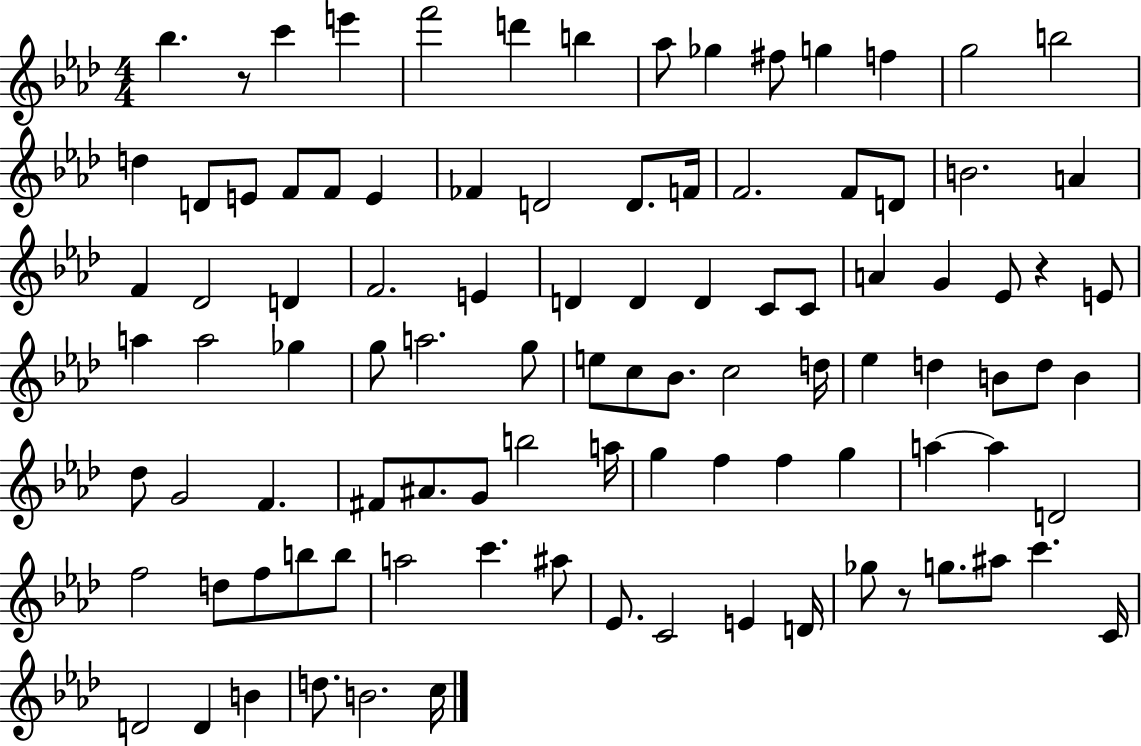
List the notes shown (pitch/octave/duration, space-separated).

Bb5/q. R/e C6/q E6/q F6/h D6/q B5/q Ab5/e Gb5/q F#5/e G5/q F5/q G5/h B5/h D5/q D4/e E4/e F4/e F4/e E4/q Fb4/q D4/h D4/e. F4/s F4/h. F4/e D4/e B4/h. A4/q F4/q Db4/h D4/q F4/h. E4/q D4/q D4/q D4/q C4/e C4/e A4/q G4/q Eb4/e R/q E4/e A5/q A5/h Gb5/q G5/e A5/h. G5/e E5/e C5/e Bb4/e. C5/h D5/s Eb5/q D5/q B4/e D5/e B4/q Db5/e G4/h F4/q. F#4/e A#4/e. G4/e B5/h A5/s G5/q F5/q F5/q G5/q A5/q A5/q D4/h F5/h D5/e F5/e B5/e B5/e A5/h C6/q. A#5/e Eb4/e. C4/h E4/q D4/s Gb5/e R/e G5/e. A#5/e C6/q. C4/s D4/h D4/q B4/q D5/e. B4/h. C5/s